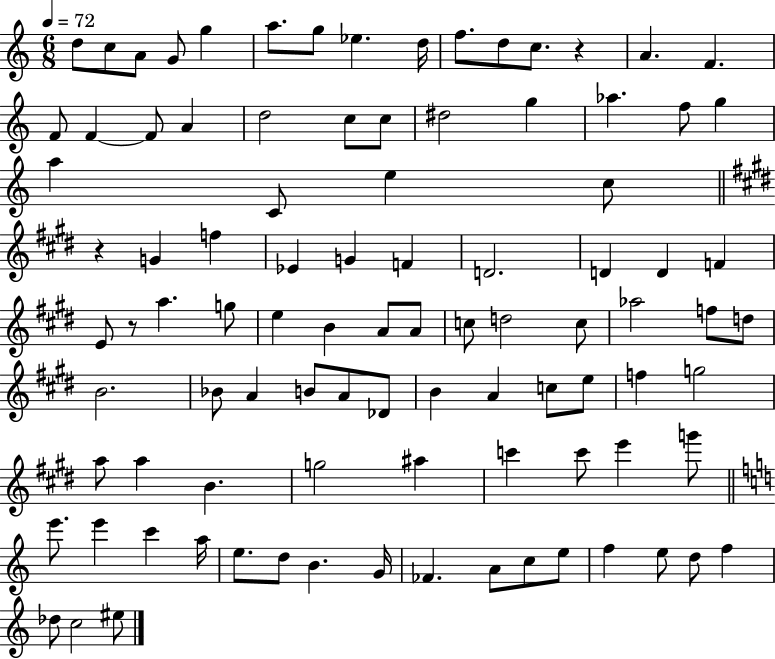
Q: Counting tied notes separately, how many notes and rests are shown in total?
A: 95